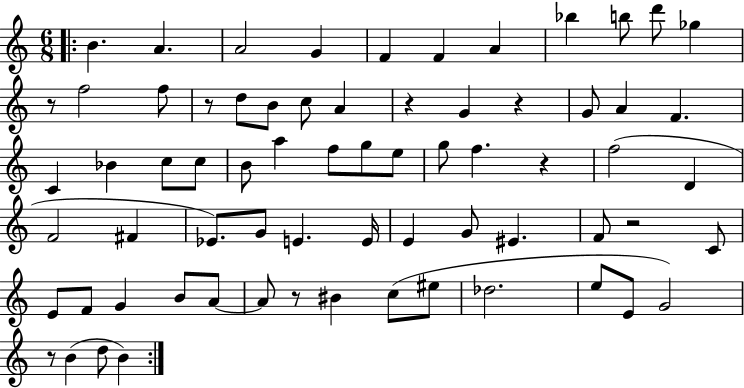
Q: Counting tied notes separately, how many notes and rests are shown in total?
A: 69